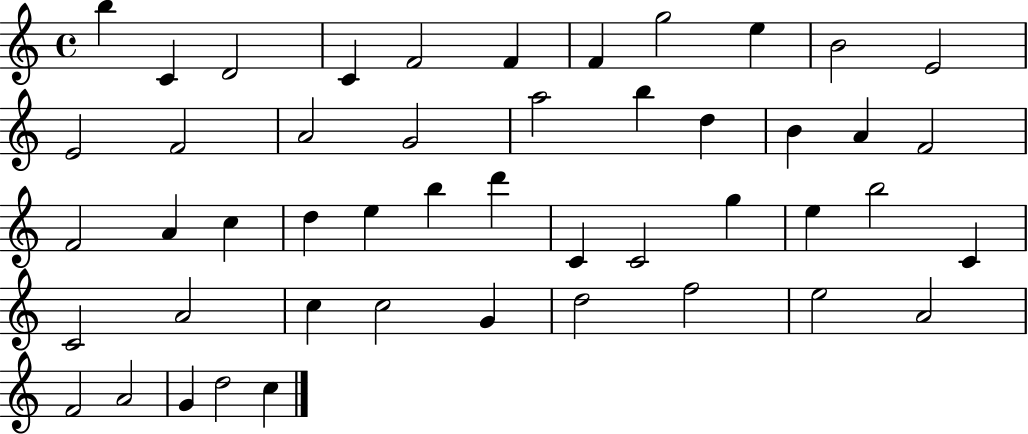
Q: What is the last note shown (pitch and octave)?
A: C5